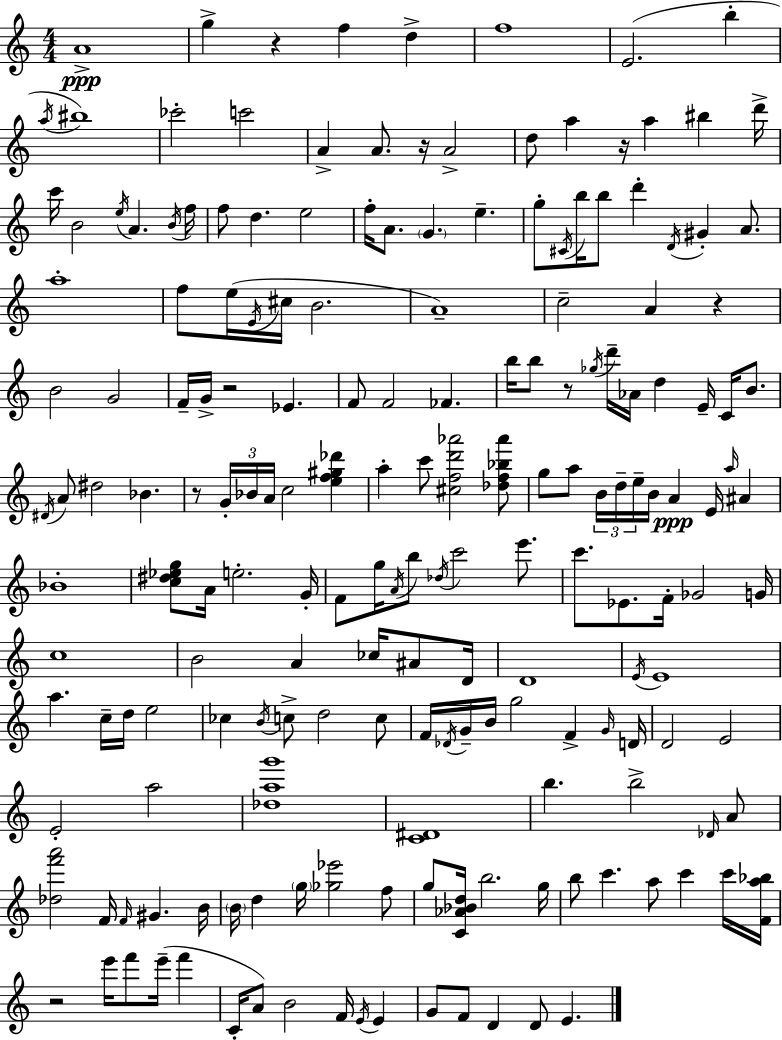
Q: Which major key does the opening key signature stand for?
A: C major